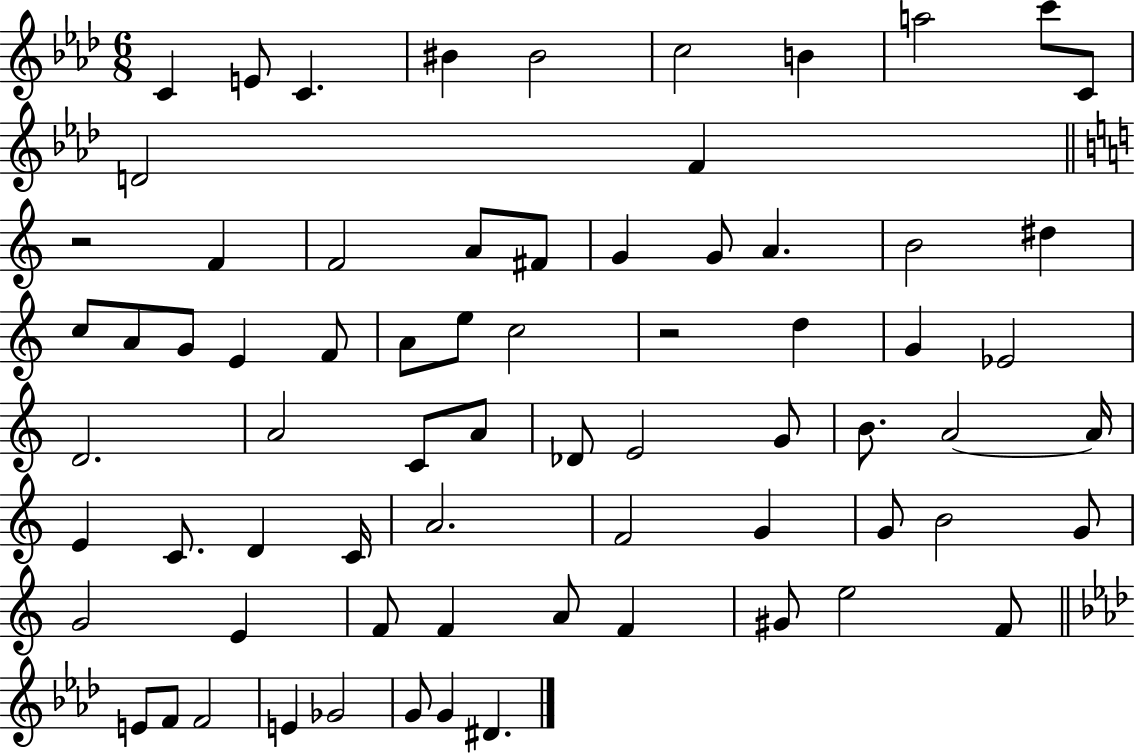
{
  \clef treble
  \numericTimeSignature
  \time 6/8
  \key aes \major
  c'4 e'8 c'4. | bis'4 bis'2 | c''2 b'4 | a''2 c'''8 c'8 | \break d'2 f'4 | \bar "||" \break \key a \minor r2 f'4 | f'2 a'8 fis'8 | g'4 g'8 a'4. | b'2 dis''4 | \break c''8 a'8 g'8 e'4 f'8 | a'8 e''8 c''2 | r2 d''4 | g'4 ees'2 | \break d'2. | a'2 c'8 a'8 | des'8 e'2 g'8 | b'8. a'2~ a'16 | \break e'4 c'8. d'4 c'16 | a'2. | f'2 g'4 | g'8 b'2 g'8 | \break g'2 e'4 | f'8 f'4 a'8 f'4 | gis'8 e''2 f'8 | \bar "||" \break \key aes \major e'8 f'8 f'2 | e'4 ges'2 | g'8 g'4 dis'4. | \bar "|."
}